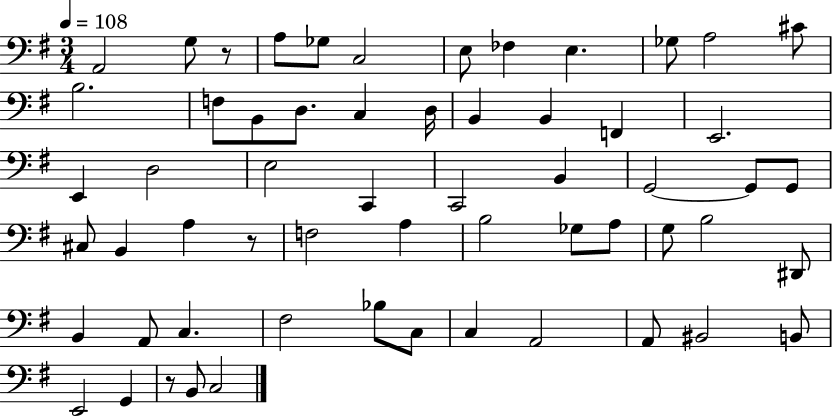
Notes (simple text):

A2/h G3/e R/e A3/e Gb3/e C3/h E3/e Fb3/q E3/q. Gb3/e A3/h C#4/e B3/h. F3/e B2/e D3/e. C3/q D3/s B2/q B2/q F2/q E2/h. E2/q D3/h E3/h C2/q C2/h B2/q G2/h G2/e G2/e C#3/e B2/q A3/q R/e F3/h A3/q B3/h Gb3/e A3/e G3/e B3/h D#2/e B2/q A2/e C3/q. F#3/h Bb3/e C3/e C3/q A2/h A2/e B#2/h B2/e E2/h G2/q R/e B2/e C3/h